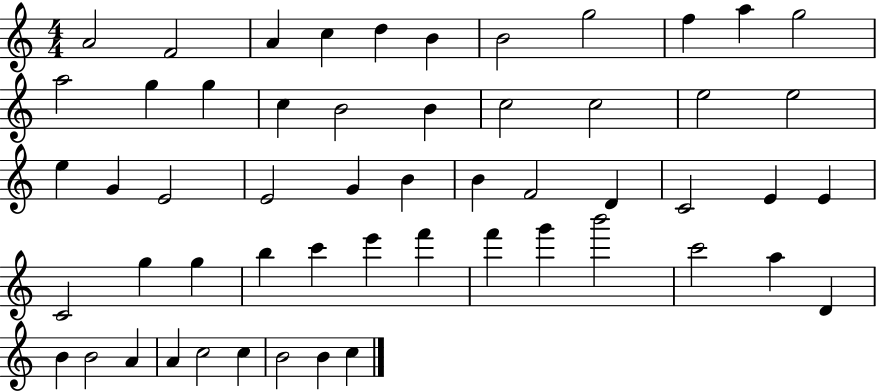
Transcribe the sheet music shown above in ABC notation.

X:1
T:
M:4/4
L:1/8
K:C
A4 F4 | A2 c2 d2 B2 | B4 g4 | f2 a2 g4 |
a4 g2 g2 | c2 B4 B2 | c4 c4 | e4 e4 |
e2 G2 E4 | E4 G2 B2 | B2 F4 D2 | C4 E2 E2 |
C4 g2 g2 | b2 c'2 e'2 f'2 | f'2 g'2 b'4 | c'4 a2 D2 |
B2 B4 A2 | A2 c4 c2 | B4 B2 c2 |]